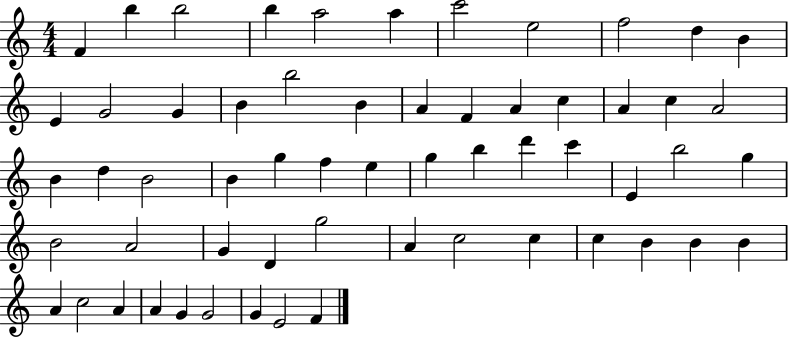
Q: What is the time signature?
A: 4/4